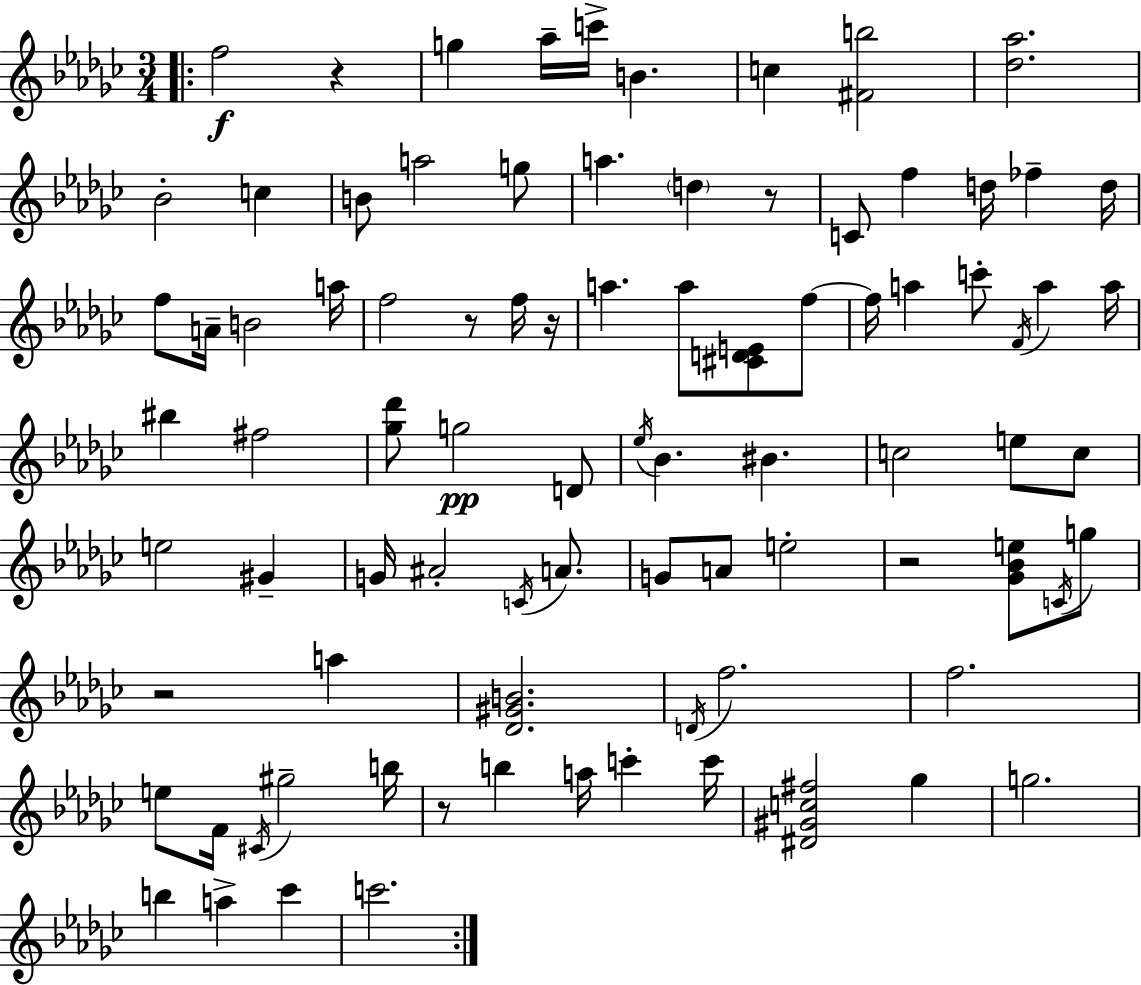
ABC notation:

X:1
T:
M:3/4
L:1/8
K:Ebm
|: !f!f4 z2 | =g2 !tenuto!a/2 !accent!=c'/2 =B3 | =c2 [^F=b]4 | [da]6 |
.B4 =c2 | =B =a4 =g | =a3 =d2 z | =C f2 =d/2 !tenuto!_f2 =d/2 |
f !tenuto!=A/2 =B4 =a/2 | f4 z f/2 z/2 | =a3 =a [^C=D=E] f- | f/2 =a2 .=c' {/F/2} =a2 =a/2 |
^b2 ^f4 | [gd'] !pp!=g4 =D | {/e/2} B3 ^B3 | =c4 =e =c |
=e4 !tenuto!^G2 | =G/2 .^A4 {/=C/2} =A3/2 | =G =A .=e4 | z4 [GB=e] {/=C/2} =g |
z4 =a2 | [D^G=B]6 | {/=D/2} f6 | f6 |
=e F/2 {/^C/2} !tenuto!^g4 =b/2 | z =b2 =a/2 .=c'2 =c'/2 | [^D^G=c^f]4 _g2 | =g6 |
=b2 !accent!=a2 c'2 | =c'6 :|